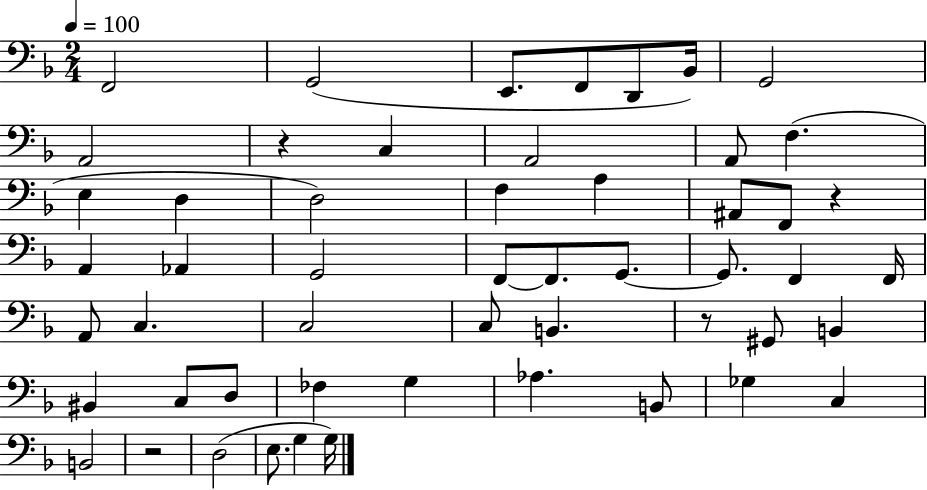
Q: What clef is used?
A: bass